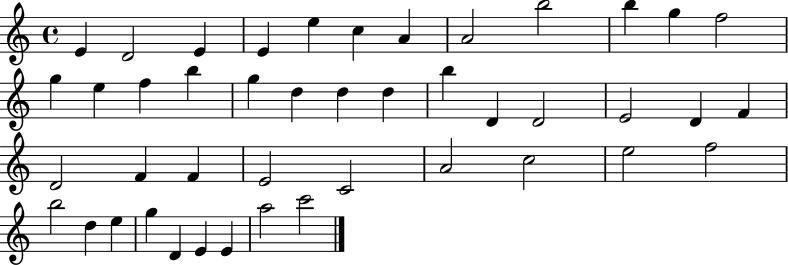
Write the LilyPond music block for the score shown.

{
  \clef treble
  \time 4/4
  \defaultTimeSignature
  \key c \major
  e'4 d'2 e'4 | e'4 e''4 c''4 a'4 | a'2 b''2 | b''4 g''4 f''2 | \break g''4 e''4 f''4 b''4 | g''4 d''4 d''4 d''4 | b''4 d'4 d'2 | e'2 d'4 f'4 | \break d'2 f'4 f'4 | e'2 c'2 | a'2 c''2 | e''2 f''2 | \break b''2 d''4 e''4 | g''4 d'4 e'4 e'4 | a''2 c'''2 | \bar "|."
}